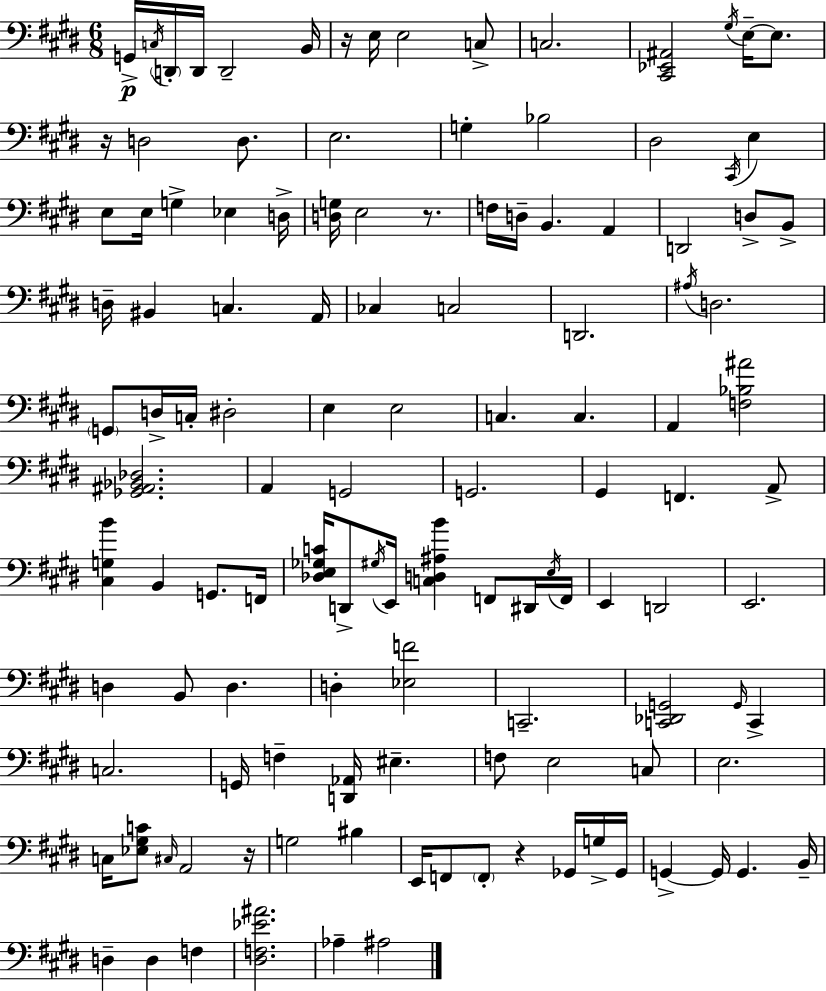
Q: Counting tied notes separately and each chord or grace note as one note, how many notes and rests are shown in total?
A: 123